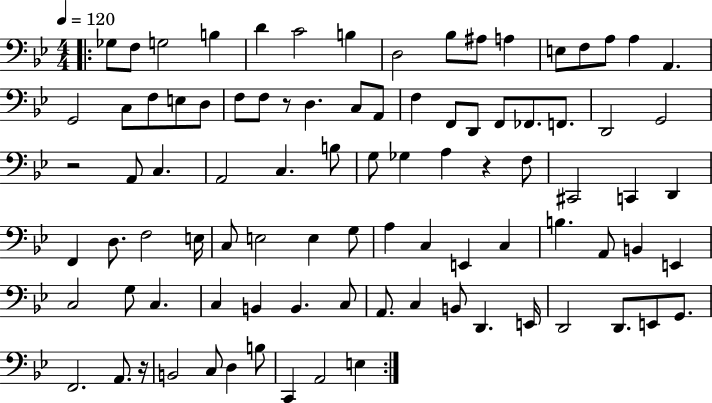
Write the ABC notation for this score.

X:1
T:
M:4/4
L:1/8
Q:1/4=120
K:Bb clef=bass
|: _G, F, =G,4 =B,2 | D2 C4 =B,2 | D,4 B, ^A, =A,2 | =E, F, A, A,2 A,,3 |
G,,4 C, F, =E, D, | F, F, z D,3 C, A,, | F,2 F,, D,, F,, _F,,3/2 =F,,3/2 | D,,4 G,,4 |
z4 A,, C,3 | A,,4 C,3 =B, | G, _G,2 A,2 z2 F, | ^C,,4 =C,,2 D,,2 |
F,,2 D,3/2 F,4 =E,/2 | C, =E,4 =E,2 G, | A,2 C,2 =E,,2 C,2 | =B,3 A,, =B,,2 =E,,2 |
C,4 G, C,3 | C,2 =B,,2 =B,,3 C, | A,,3/2 C,2 =B,, D,,3 =E,,/2 | D,,4 D,,3/2 =E,, G,,3/2 |
F,,6 A,,3/2 z/2 | =B,,4 C, D,2 =B, | C,,2 A,,4 =E,2 :|